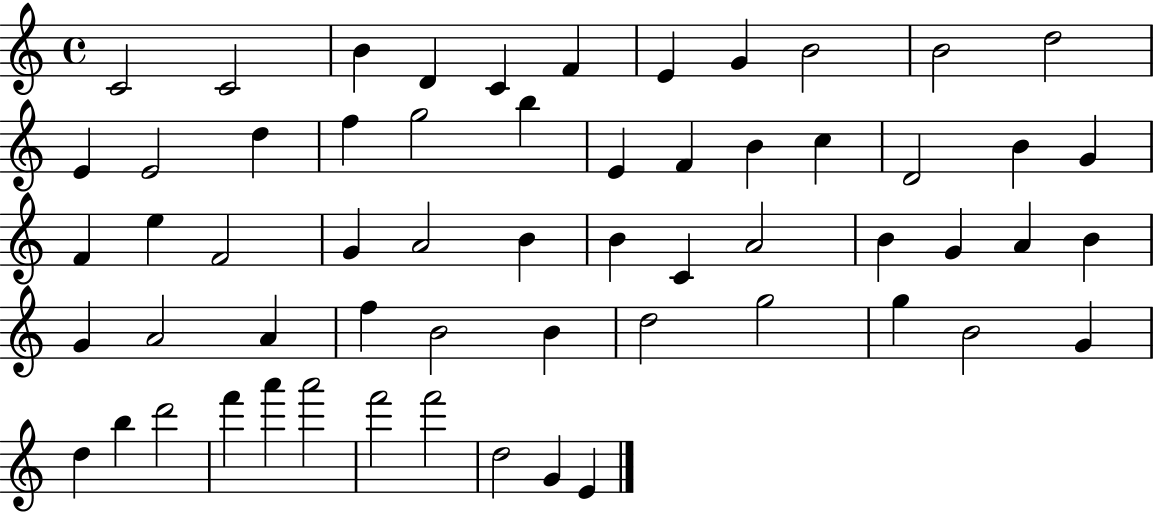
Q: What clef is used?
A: treble